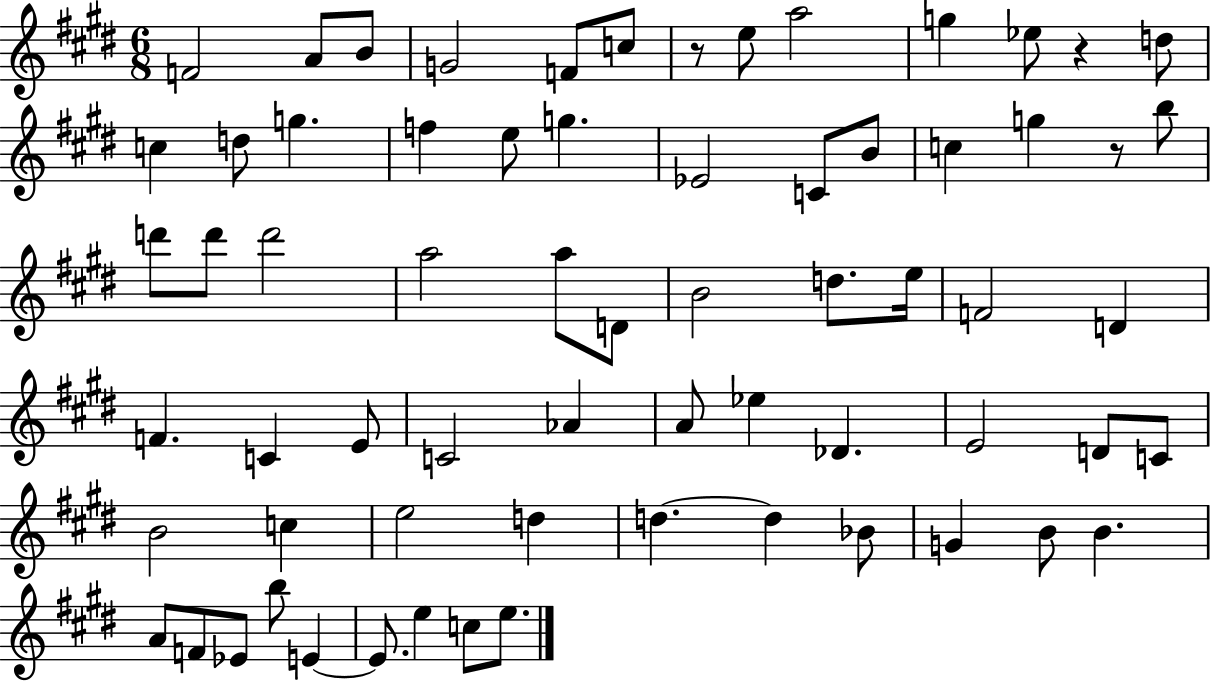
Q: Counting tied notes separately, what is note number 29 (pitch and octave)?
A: D4